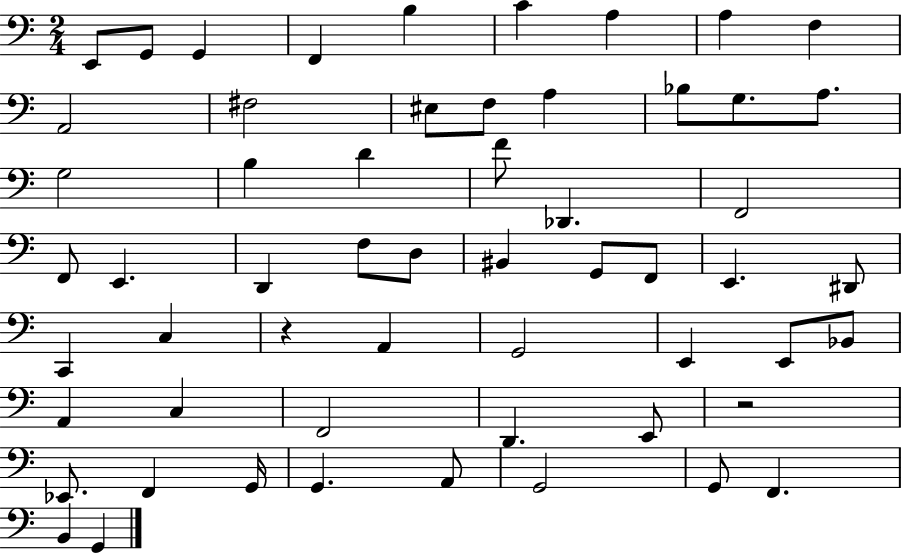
X:1
T:
M:2/4
L:1/8
K:C clef=bass
E,, G,, G,,2 | F,,2 B,2 | C2 A,2 | A,2 F,2 |
A,,4 | ^F,4 | ^E, F, A,2 | _B, G,3/2 A,3/2 |
G,4 | B,2 D2 | F _D,,3 | F,,4 |
F,, E,,3 | D,,2 F, D, | ^B,,2 G,, F,, | E,,3 ^D,, |
C,,2 C,2 | z2 A,,2 | G,,4 | E,,2 E,, _B,, |
A,,2 C,2 | F,,4 | D,,3 E,, | z4 |
_E,,3/2 F,,2 G,,/2 | G,,3 A,, | G,,4 | G,, F,,3 |
B,,2 G,,2 |]